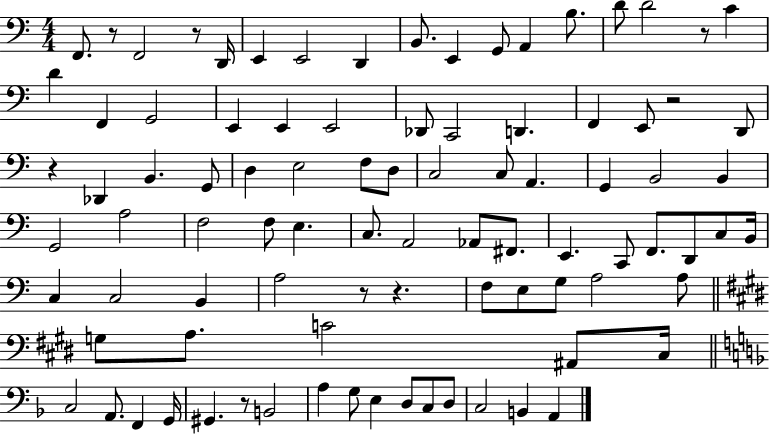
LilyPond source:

{
  \clef bass
  \numericTimeSignature
  \time 4/4
  \key c \major
  f,8. r8 f,2 r8 d,16 | e,4 e,2 d,4 | b,8. e,4 g,8 a,4 b8. | d'8 d'2 r8 c'4 | \break d'4 f,4 g,2 | e,4 e,4 e,2 | des,8 c,2 d,4. | f,4 e,8 r2 d,8 | \break r4 des,4 b,4. g,8 | d4 e2 f8 d8 | c2 c8 a,4. | g,4 b,2 b,4 | \break g,2 a2 | f2 f8 e4. | c8. a,2 aes,8 fis,8. | e,4. c,8 f,8. d,8 c8 b,16 | \break c4 c2 b,4 | a2 r8 r4. | f8 e8 g8 a2 a8 | \bar "||" \break \key e \major g8 a8. c'2 ais,8 cis16 | \bar "||" \break \key f \major c2 a,8. f,4 g,16 | gis,4. r8 b,2 | a4 g8 e4 d8 c8 d8 | c2 b,4 a,4 | \break \bar "|."
}